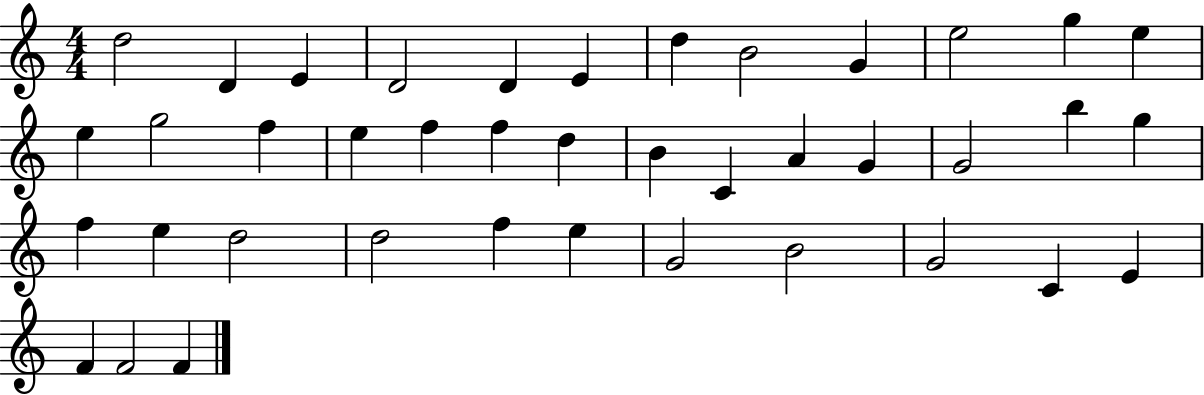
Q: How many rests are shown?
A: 0